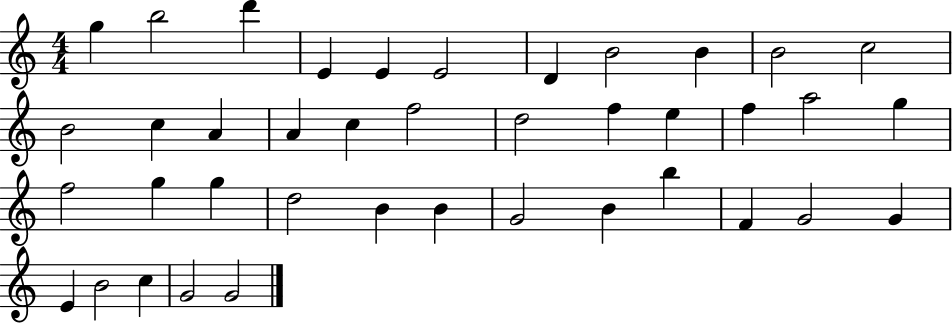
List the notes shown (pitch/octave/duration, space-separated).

G5/q B5/h D6/q E4/q E4/q E4/h D4/q B4/h B4/q B4/h C5/h B4/h C5/q A4/q A4/q C5/q F5/h D5/h F5/q E5/q F5/q A5/h G5/q F5/h G5/q G5/q D5/h B4/q B4/q G4/h B4/q B5/q F4/q G4/h G4/q E4/q B4/h C5/q G4/h G4/h